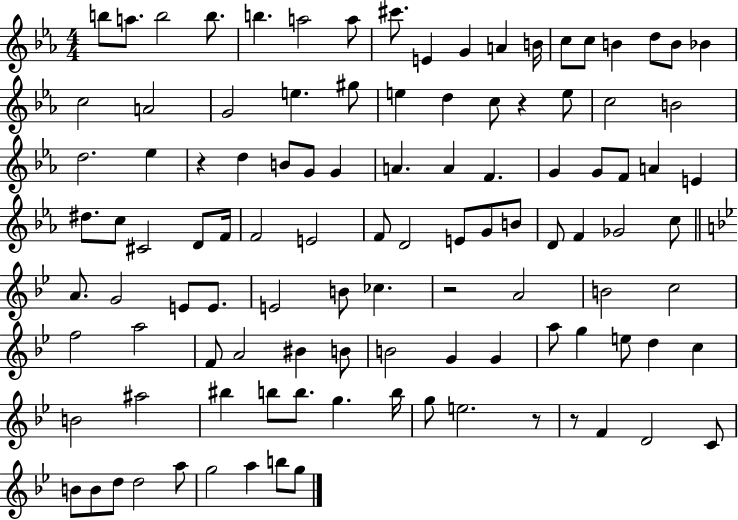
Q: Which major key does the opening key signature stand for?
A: Eb major